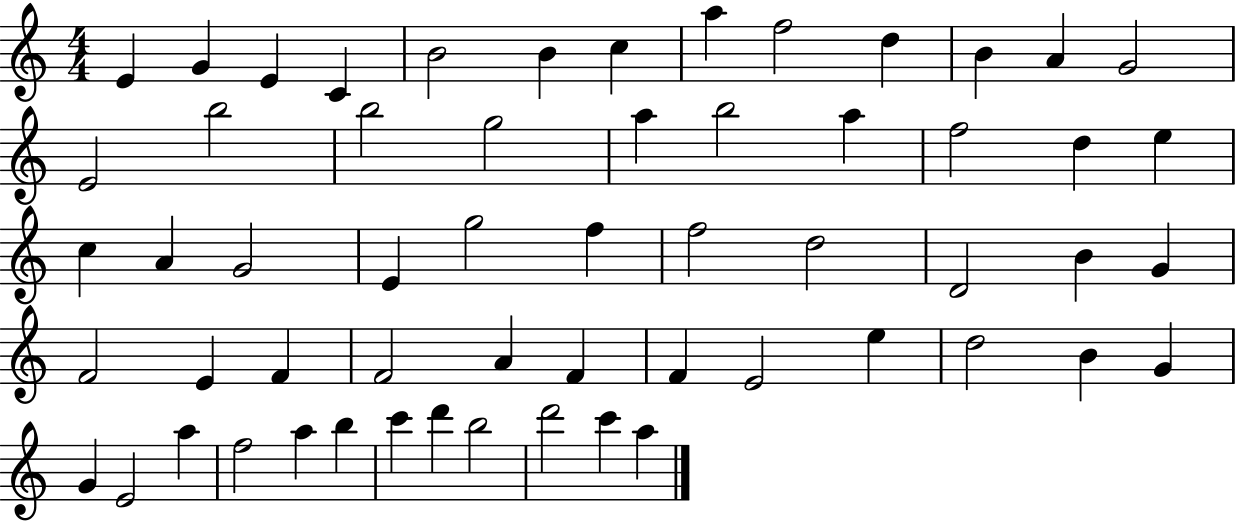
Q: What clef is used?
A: treble